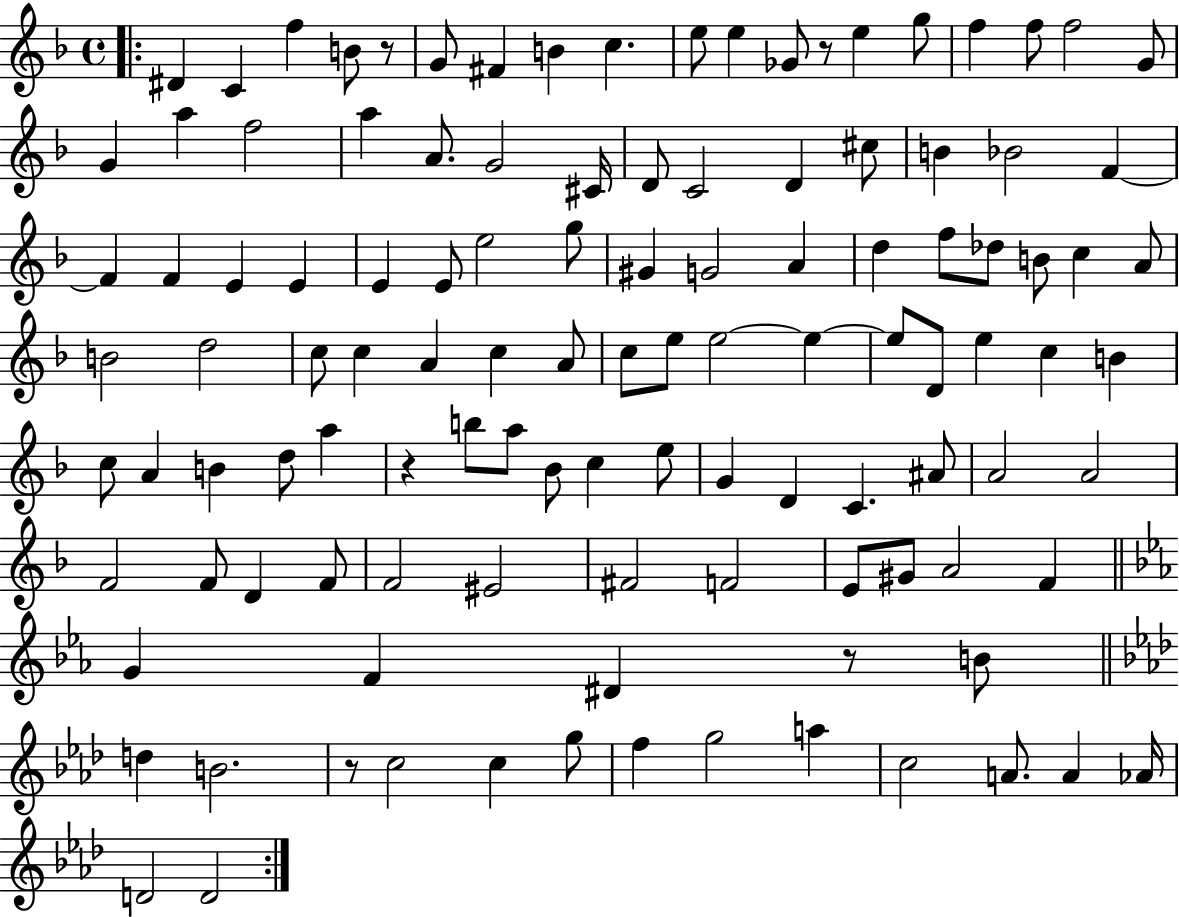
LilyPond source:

{
  \clef treble
  \time 4/4
  \defaultTimeSignature
  \key f \major
  \repeat volta 2 { \bar ".|:" dis'4 c'4 f''4 b'8 r8 | g'8 fis'4 b'4 c''4. | e''8 e''4 ges'8 r8 e''4 g''8 | f''4 f''8 f''2 g'8 | \break g'4 a''4 f''2 | a''4 a'8. g'2 cis'16 | d'8 c'2 d'4 cis''8 | b'4 bes'2 f'4~ | \break f'4 f'4 e'4 e'4 | e'4 e'8 e''2 g''8 | gis'4 g'2 a'4 | d''4 f''8 des''8 b'8 c''4 a'8 | \break b'2 d''2 | c''8 c''4 a'4 c''4 a'8 | c''8 e''8 e''2~ e''4~ | e''8 d'8 e''4 c''4 b'4 | \break c''8 a'4 b'4 d''8 a''4 | r4 b''8 a''8 bes'8 c''4 e''8 | g'4 d'4 c'4. ais'8 | a'2 a'2 | \break f'2 f'8 d'4 f'8 | f'2 eis'2 | fis'2 f'2 | e'8 gis'8 a'2 f'4 | \break \bar "||" \break \key c \minor g'4 f'4 dis'4 r8 b'8 | \bar "||" \break \key aes \major d''4 b'2. | r8 c''2 c''4 g''8 | f''4 g''2 a''4 | c''2 a'8. a'4 aes'16 | \break d'2 d'2 | }
}